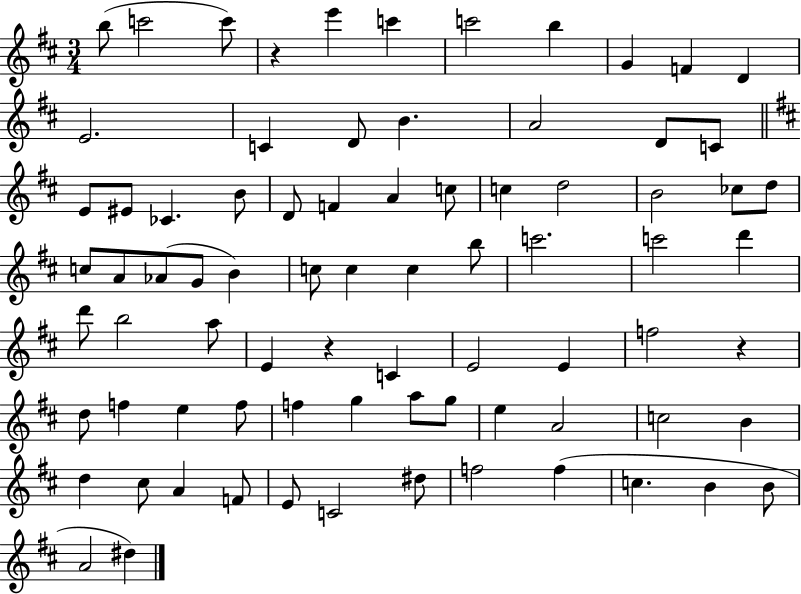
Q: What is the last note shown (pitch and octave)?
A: D#5